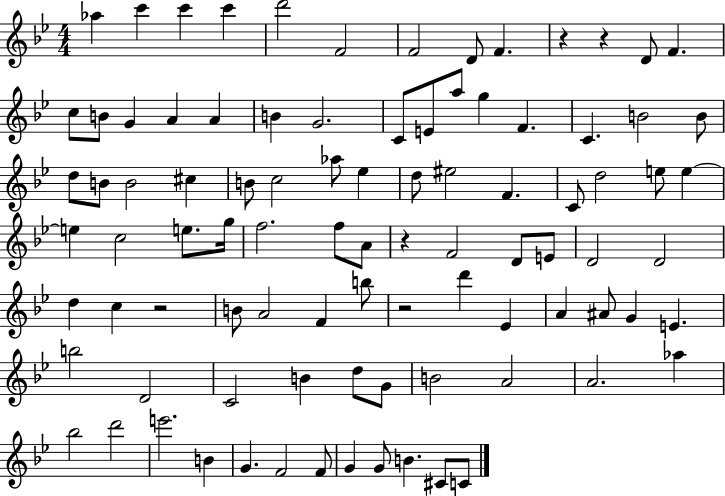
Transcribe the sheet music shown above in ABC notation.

X:1
T:
M:4/4
L:1/8
K:Bb
_a2 c'2 c'2 c'2 | d'4 F4 | F4 D F3 | z2 z2 D F3 |
c =B G2 A2 A2 | =B2 G6 | C =E a g2 F3 | C3 =B4 =B |
d =B =B4 ^c2 | =B c4 _a e2 | d ^e4 F3 | C d4 =e =e2- |
=e2 c4 =e3/2 g/2 | f6 f A | z2 F4 D =E | D4 D4 |
d2 c2 z4 | =B A4 F2 =b | z4 d'2 E2 | A2 ^A G2 =E3 |
=b4 D4 | C4 =B2 d G | =B4 A4 | A6 _a2 |
b4 d'4 | =e'6 =B2 | G3 F4 F | G2 G =B3 ^C =C |]